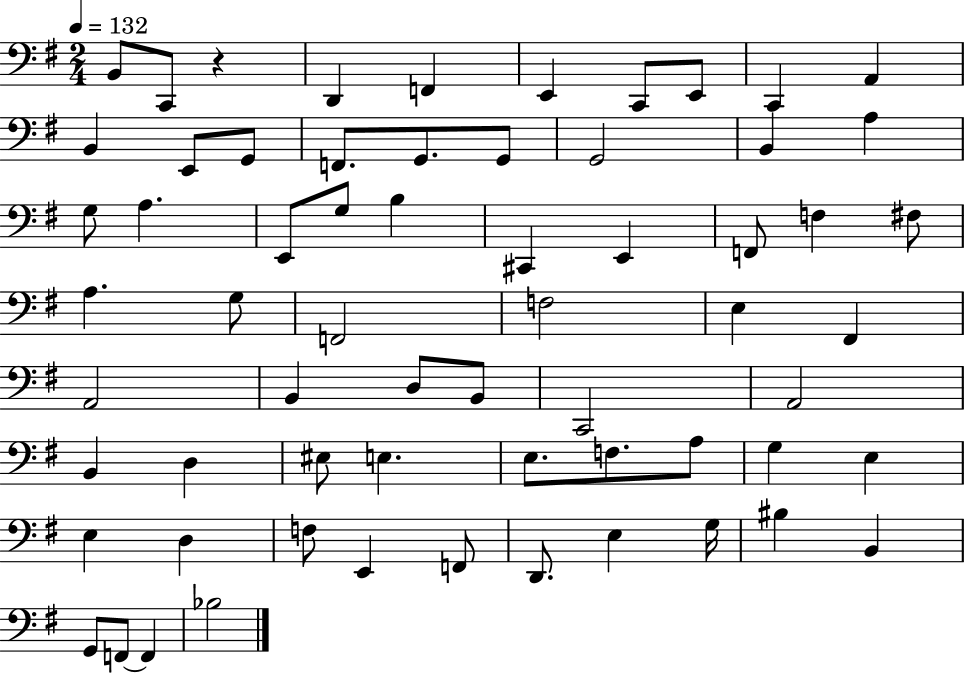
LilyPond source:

{
  \clef bass
  \numericTimeSignature
  \time 2/4
  \key g \major
  \tempo 4 = 132
  b,8 c,8 r4 | d,4 f,4 | e,4 c,8 e,8 | c,4 a,4 | \break b,4 e,8 g,8 | f,8. g,8. g,8 | g,2 | b,4 a4 | \break g8 a4. | e,8 g8 b4 | cis,4 e,4 | f,8 f4 fis8 | \break a4. g8 | f,2 | f2 | e4 fis,4 | \break a,2 | b,4 d8 b,8 | c,2 | a,2 | \break b,4 d4 | eis8 e4. | e8. f8. a8 | g4 e4 | \break e4 d4 | f8 e,4 f,8 | d,8. e4 g16 | bis4 b,4 | \break g,8 f,8~ f,4 | bes2 | \bar "|."
}